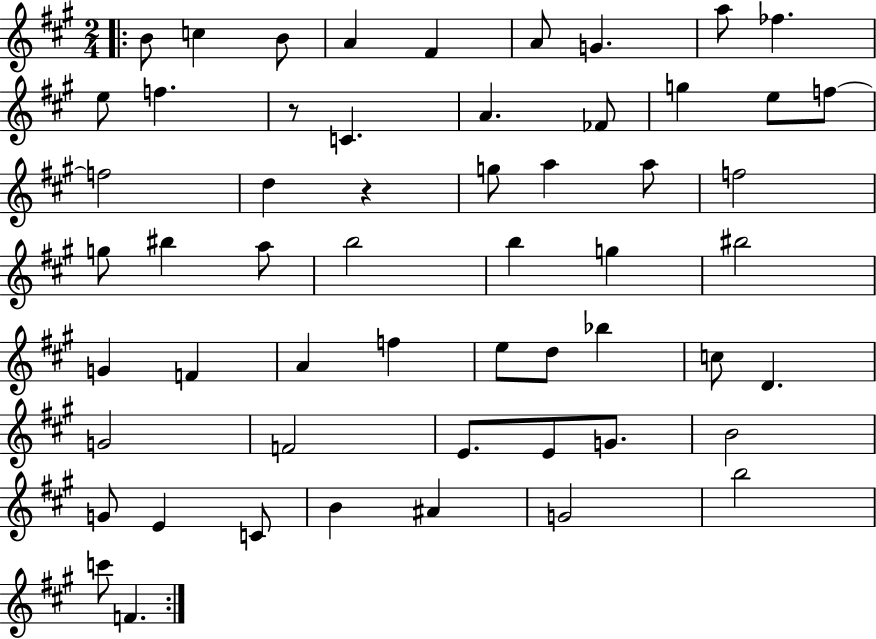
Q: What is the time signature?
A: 2/4